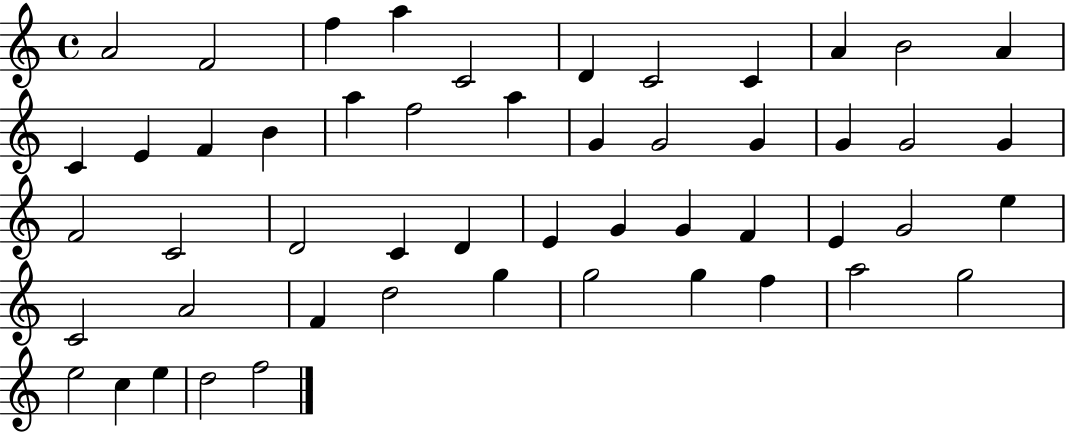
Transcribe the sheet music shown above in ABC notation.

X:1
T:
M:C
L:1/8
K:C
A4 F4 | f2 a2 C4 | D2 C4 C2 | A2 B4 A2 |
C2 E2 F2 B2 | a2 f4 a2 | G2 G4 G2 | G2 G4 G2 |
F4 C4 | D4 C2 D2 | E2 G2 G2 F2 | E2 G4 e2 |
C4 A4 | F2 d4 g2 | g4 g2 f2 | a4 g4 |
e4 c2 e2 | d4 f4 |]